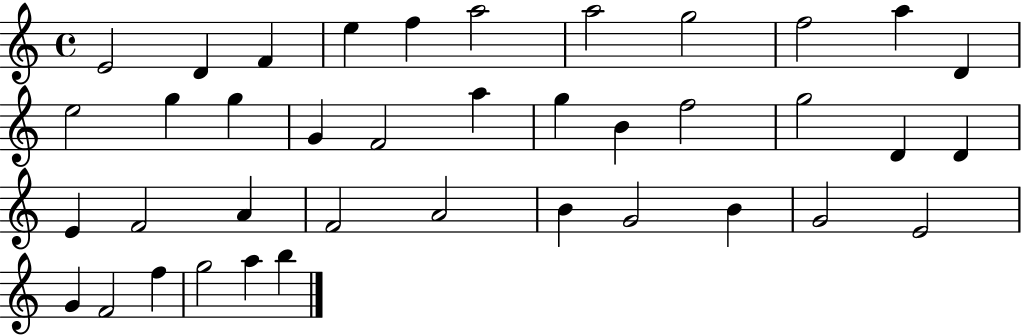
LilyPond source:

{
  \clef treble
  \time 4/4
  \defaultTimeSignature
  \key c \major
  e'2 d'4 f'4 | e''4 f''4 a''2 | a''2 g''2 | f''2 a''4 d'4 | \break e''2 g''4 g''4 | g'4 f'2 a''4 | g''4 b'4 f''2 | g''2 d'4 d'4 | \break e'4 f'2 a'4 | f'2 a'2 | b'4 g'2 b'4 | g'2 e'2 | \break g'4 f'2 f''4 | g''2 a''4 b''4 | \bar "|."
}